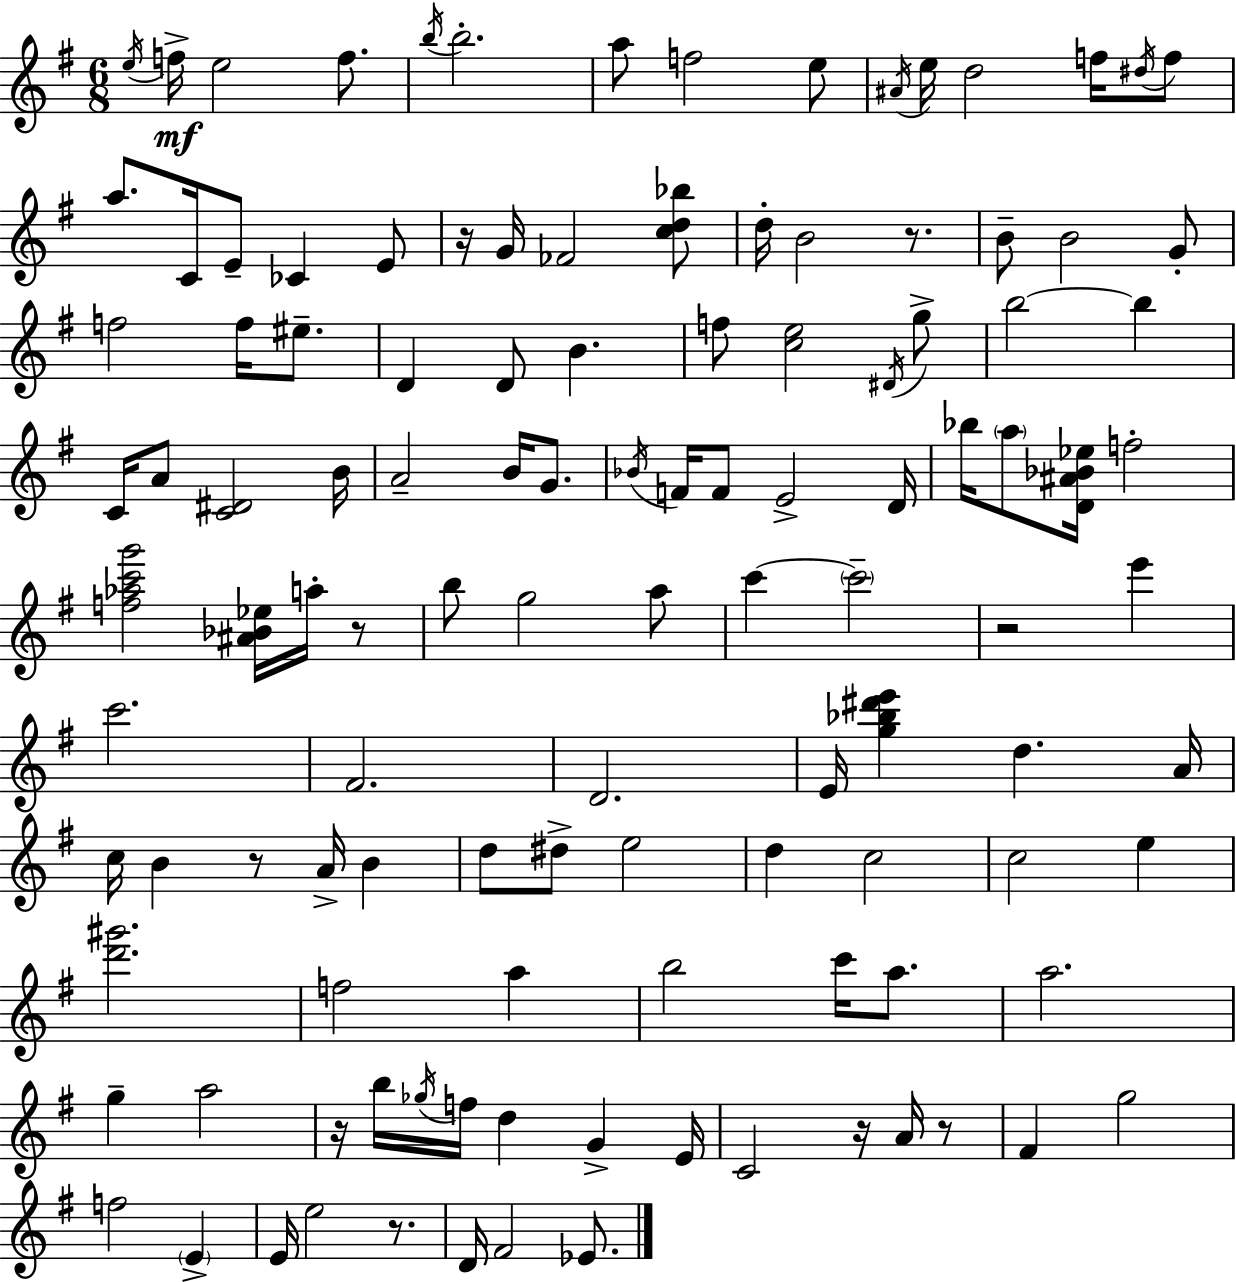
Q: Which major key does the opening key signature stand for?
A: G major